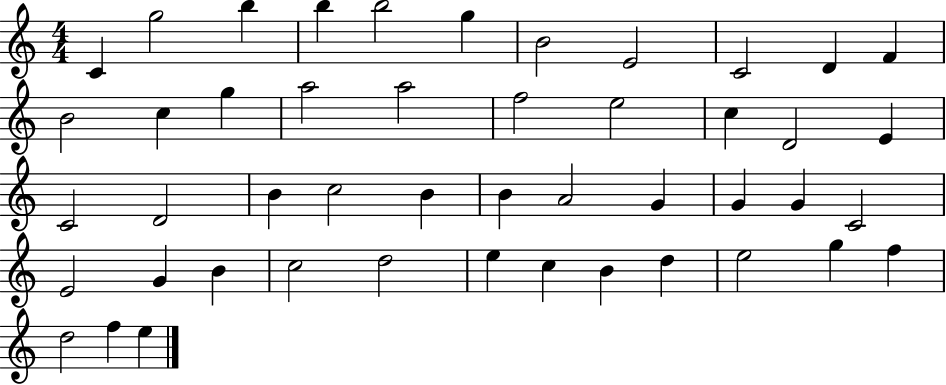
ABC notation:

X:1
T:
M:4/4
L:1/8
K:C
C2 g4 b2 | b2 b4 g2 | B4 E4 | C4 D2 F2 |
B4 c2 g2 | a4 a4 | f4 e4 | c2 D4 E2 |
C4 D4 | B2 c4 B2 | B2 A4 G2 | G2 G2 C4 |
E4 G2 B2 | c4 d4 | e2 c2 B2 d2 | e4 g2 f2 |
d4 f2 e2 |]